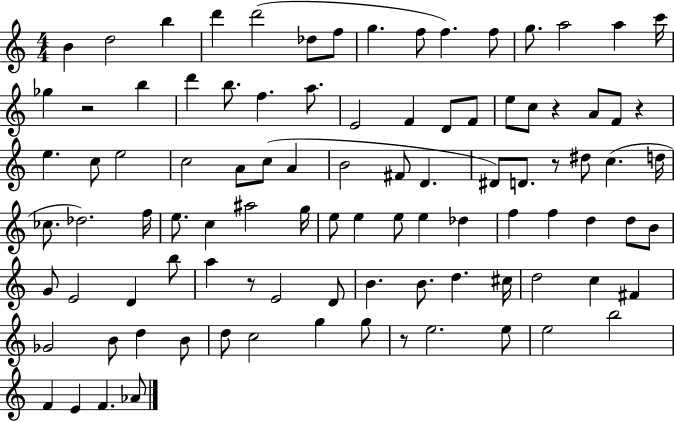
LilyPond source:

{
  \clef treble
  \numericTimeSignature
  \time 4/4
  \key c \major
  b'4 d''2 b''4 | d'''4 d'''2( des''8 f''8 | g''4. f''8 f''4.) f''8 | g''8. a''2 a''4 c'''16 | \break ges''4 r2 b''4 | d'''4 b''8. f''4. a''8. | e'2 f'4 d'8 f'8 | e''8 c''8 r4 a'8 f'8 r4 | \break e''4. c''8 e''2 | c''2 a'8 c''8( a'4 | b'2 fis'8 d'4. | dis'8) d'8. r8 dis''8 c''4.( d''16 | \break ces''8. des''2.) f''16 | e''8. c''4 ais''2 g''16 | e''8 e''4 e''8 e''4 des''4 | f''4 f''4 d''4 d''8 b'8 | \break g'8 e'2 d'4 b''8 | a''4 r8 e'2 d'8 | b'4. b'8. d''4. cis''16 | d''2 c''4 fis'4 | \break ges'2 b'8 d''4 b'8 | d''8 c''2 g''4 g''8 | r8 e''2. e''8 | e''2 b''2 | \break f'4 e'4 f'4. aes'8 | \bar "|."
}